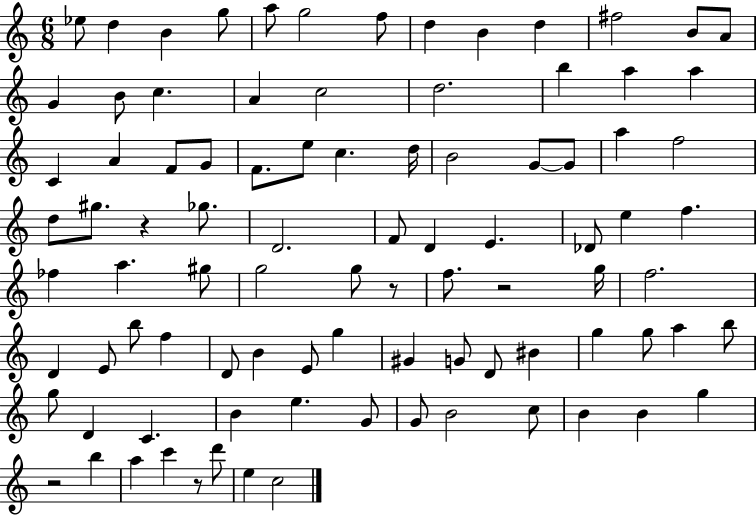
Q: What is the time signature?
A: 6/8